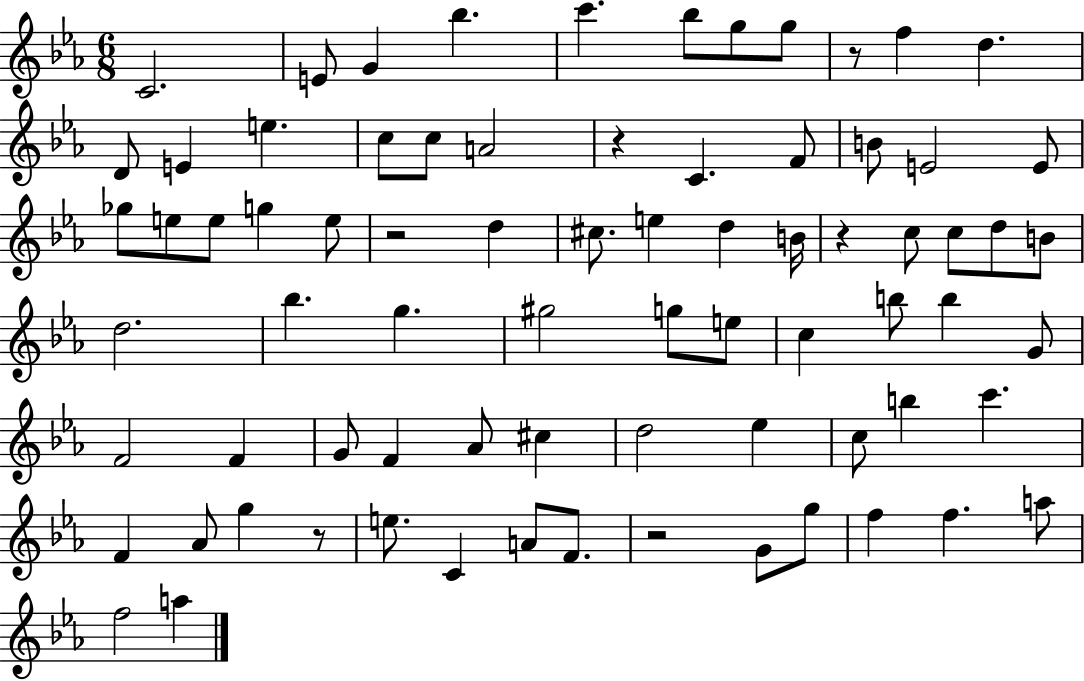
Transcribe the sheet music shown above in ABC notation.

X:1
T:
M:6/8
L:1/8
K:Eb
C6 | =E G2 b3 | c'3 b g g | z f2 d3 |
D =E2 =e3 | c c =A4 | z2 C3 F | =B =E4 =E |
_g =e =e =g2 =e | z4 d2 | ^c3/2 =e2 d2 =B/2 | z2 c c d =B |
d6 | b3 g3 | ^g4 =g =e | c2 =b =b2 G |
F4 F2 | G F2 A ^c2 | d4 e2 | c =b2 c'3 |
F2 A g2 z | =e3/2 C2 =A F3/2 | z4 G g | f2 f3 =a |
f4 =a2 |]